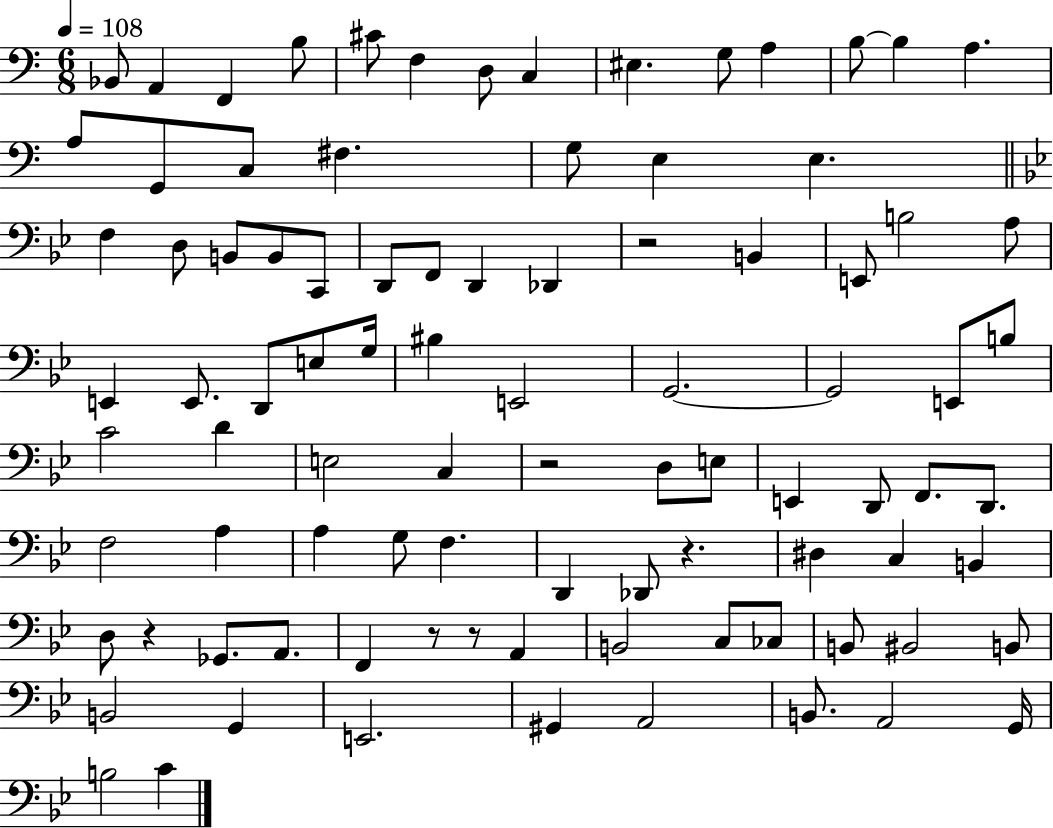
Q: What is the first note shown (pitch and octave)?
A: Bb2